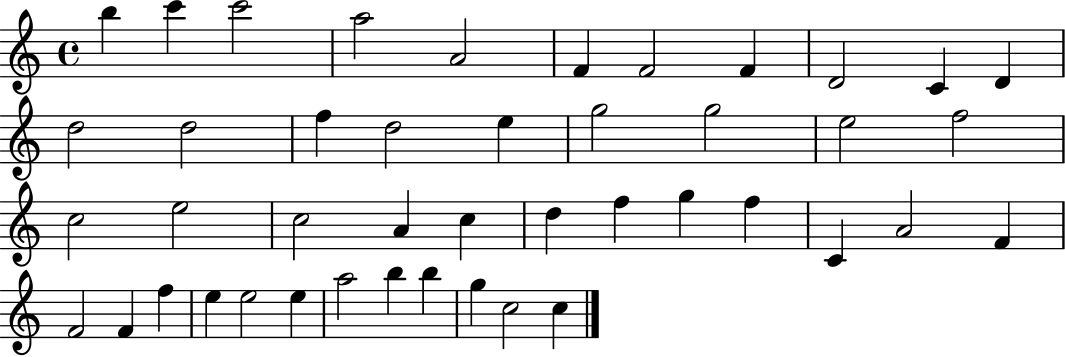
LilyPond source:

{
  \clef treble
  \time 4/4
  \defaultTimeSignature
  \key c \major
  b''4 c'''4 c'''2 | a''2 a'2 | f'4 f'2 f'4 | d'2 c'4 d'4 | \break d''2 d''2 | f''4 d''2 e''4 | g''2 g''2 | e''2 f''2 | \break c''2 e''2 | c''2 a'4 c''4 | d''4 f''4 g''4 f''4 | c'4 a'2 f'4 | \break f'2 f'4 f''4 | e''4 e''2 e''4 | a''2 b''4 b''4 | g''4 c''2 c''4 | \break \bar "|."
}